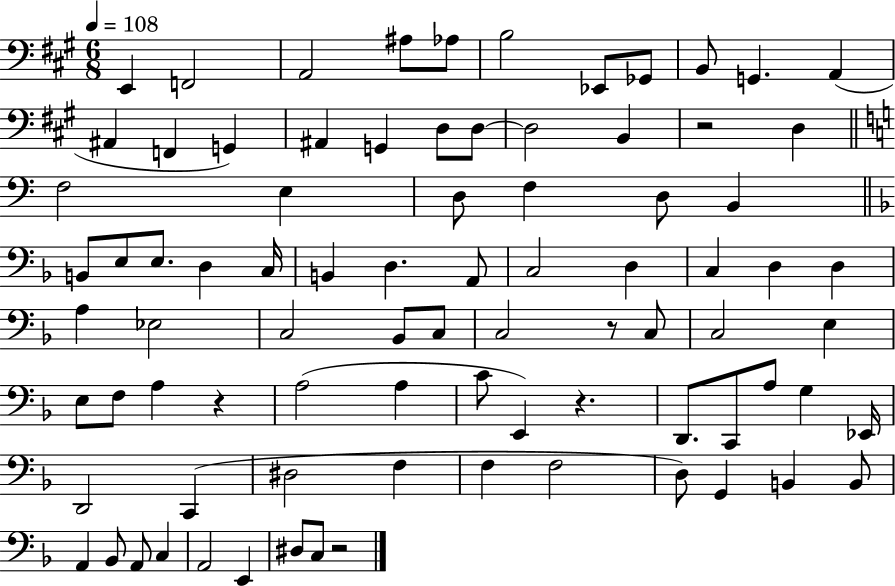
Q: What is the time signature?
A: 6/8